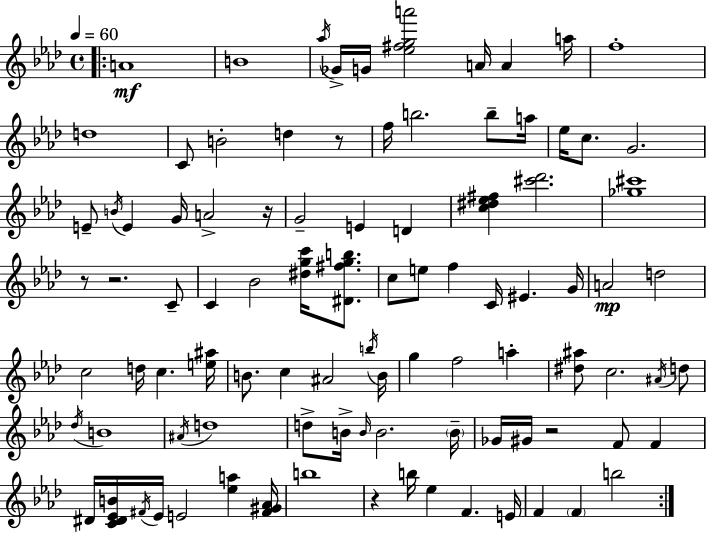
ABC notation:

X:1
T:
M:C
L:1/8
Q:1/4=60
K:Fm
|: !mf!=A8 | =B8 | {/a/2} !accent!_G/2 =G/2 [e^f=g=a']4 =A/2 =A2 =a/2 | .f8 |
=d8 | C .=B4 =d2 z | f/2 =b6 !tenuto!=b =a/2 | e/2 c3/2 G6 |
!tenuto!=E {/=B/2} =E2 G/2 !accent!=A4 z/2 | !tenuto!G4 =E2 =D2 | [c^de^f]2 [^c'_d']6 | [_g^c']8 |
z z6 !tenuto!C | C2 B4 [^dgc']/2 [^D^fg=b]3/2 | c =e f2 C/2 ^E3 G/2 | !mp!=A4 =d4 |
c4 =d/2 c3 [=e^a]/2 | =B3/2 c2 ^A4 {/=b/2} =B/2 | g2 f4 .=a2 | [^d^a] c6 {/^A/2} =d |
{/d/2} =B8 | {/^A/2} =d8 | !accent!=d !accent!=B/2 {=B/2} =B6 !tenuto!=B/2 | _G/2 ^G/2 z4 F F2 |
^D/2 [C^DE=B]/2 {/^F/2} E/2 =E4 [_e=a]2 [^F^G_A]/2 | =b8 | z2 =b/2 e2 F3 =E/2 | F2 F2 =b4 :|